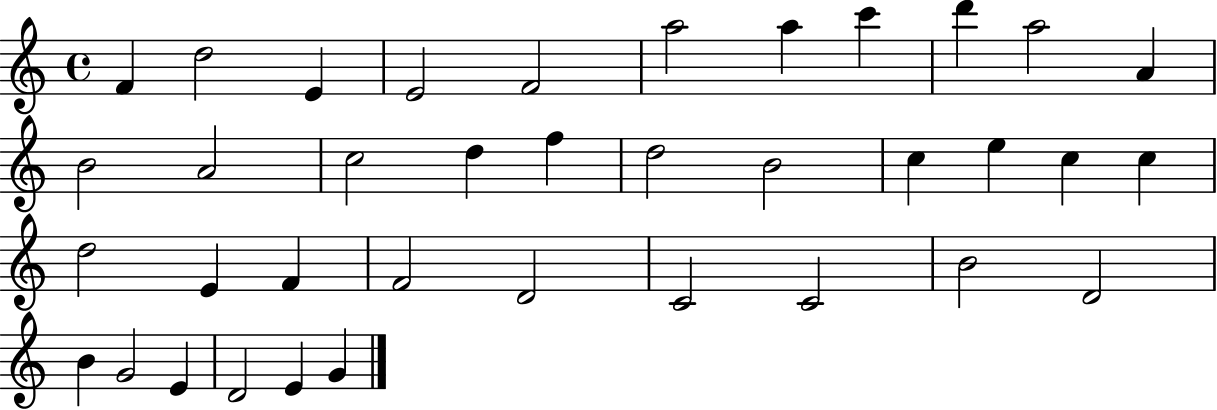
{
  \clef treble
  \time 4/4
  \defaultTimeSignature
  \key c \major
  f'4 d''2 e'4 | e'2 f'2 | a''2 a''4 c'''4 | d'''4 a''2 a'4 | \break b'2 a'2 | c''2 d''4 f''4 | d''2 b'2 | c''4 e''4 c''4 c''4 | \break d''2 e'4 f'4 | f'2 d'2 | c'2 c'2 | b'2 d'2 | \break b'4 g'2 e'4 | d'2 e'4 g'4 | \bar "|."
}